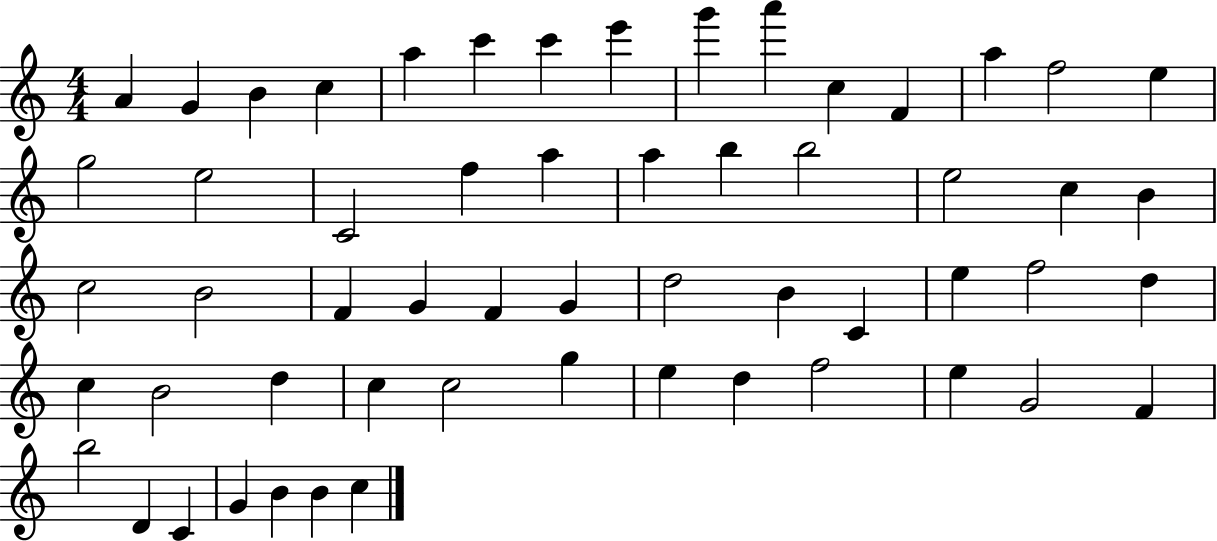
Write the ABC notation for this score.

X:1
T:
M:4/4
L:1/8
K:C
A2 G2 B2 c2 | a2 c'2 c'2 e'2 | g'2 a'2 c2 F2 | a2 f4 e2 |
g4 e4 | C4 f2 a2 | a2 b2 b4 | e4 c2 B2 |
c4 B4 | F2 G2 F2 G2 | d4 B2 C2 | e2 f4 d2 |
c2 B4 d2 | c2 c4 g2 | e2 d2 f4 | e2 G4 F2 |
b4 D2 C2 | G2 B2 B2 c2 |]